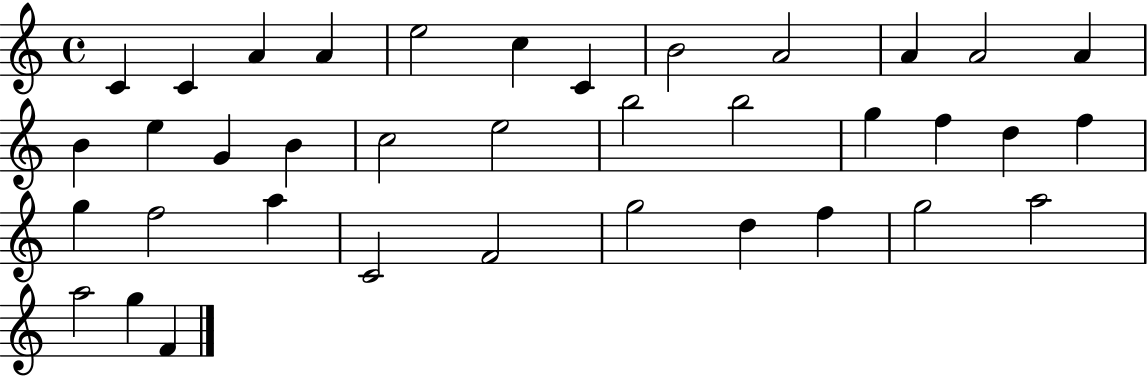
C4/q C4/q A4/q A4/q E5/h C5/q C4/q B4/h A4/h A4/q A4/h A4/q B4/q E5/q G4/q B4/q C5/h E5/h B5/h B5/h G5/q F5/q D5/q F5/q G5/q F5/h A5/q C4/h F4/h G5/h D5/q F5/q G5/h A5/h A5/h G5/q F4/q